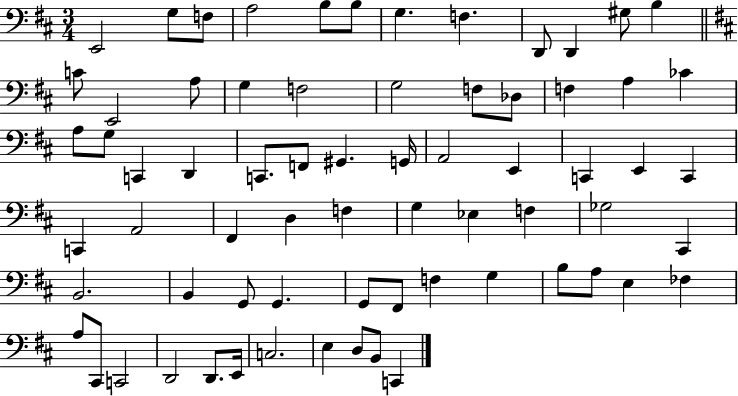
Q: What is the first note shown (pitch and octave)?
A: E2